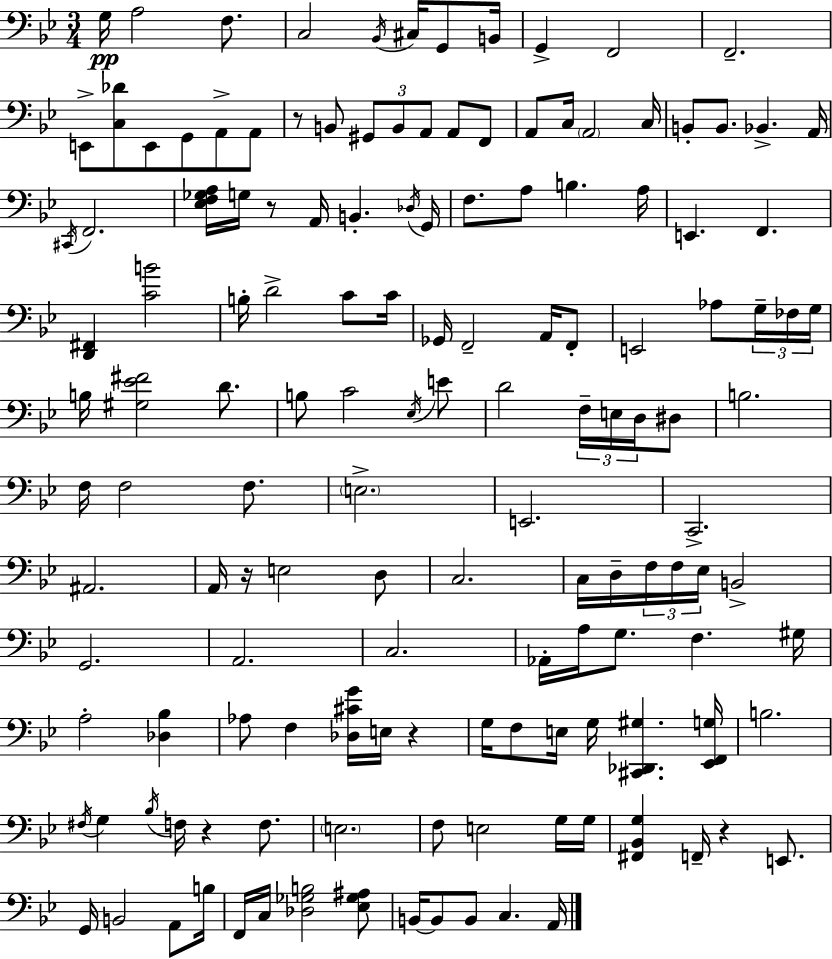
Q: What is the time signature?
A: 3/4